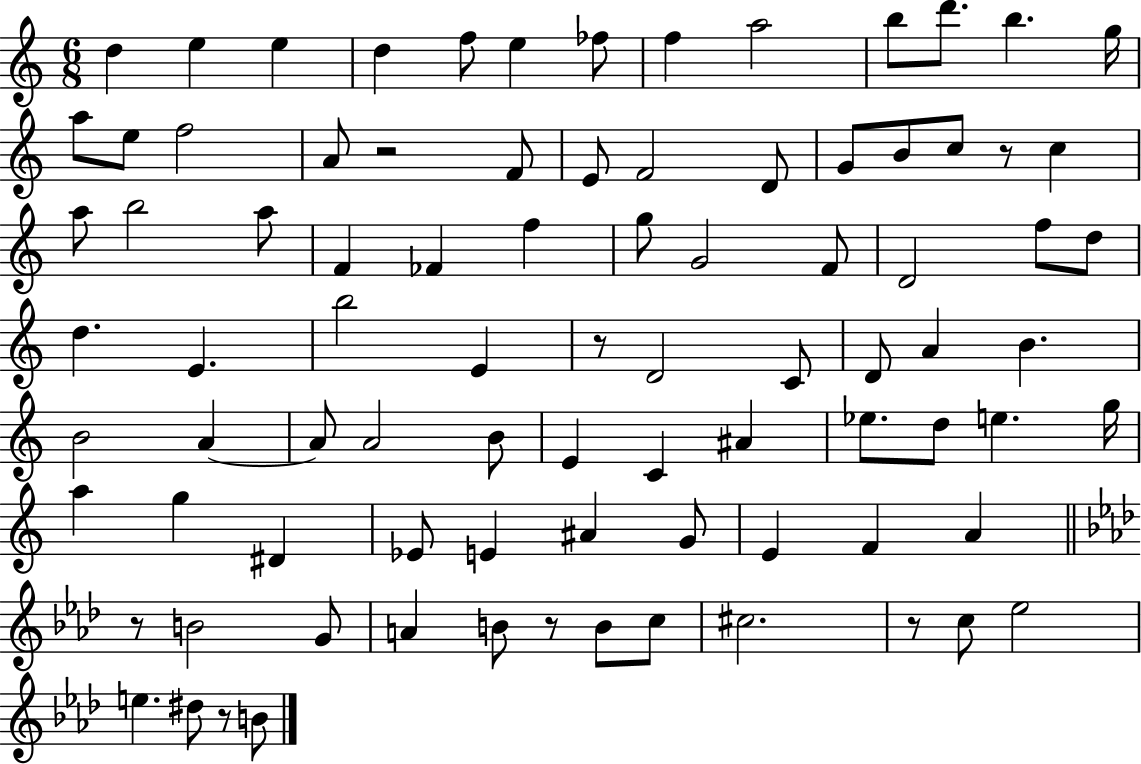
X:1
T:
M:6/8
L:1/8
K:C
d2 e2 e2 | d2 f e2 _f | f2 a4 | b d'3/2 b3 g/2 |
a e f4 | A z4 F | E F4 D | G B c z c2 |
a b4 a | F2 _F2 =f2 | g G4 F | D4 f d |
d3 E3 | b4 E2 | z D4 C | D A2 B3 |
B4 A2- | A A4 B | E2 C2 ^A2 | _e3/2 d =e3 g/2 |
a2 g2 ^D2 | _E =E2 ^A2 G | E2 F2 A2 ||
K:Fm
z =B4 G | =A2 =B z =B c | ^c6 | z c e4 |
=e3 ^d z =B |]